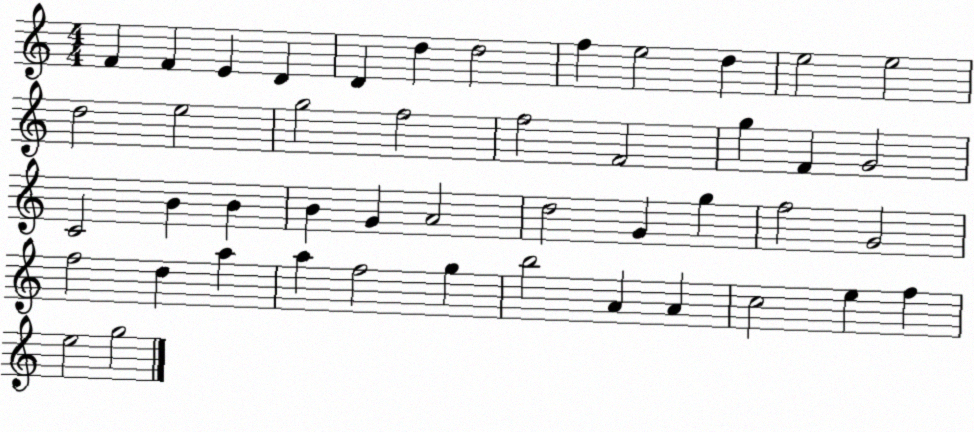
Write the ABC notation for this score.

X:1
T:
M:4/4
L:1/8
K:C
F2 F2 E2 D2 | D2 d2 d4 | f2 e4 d2 | e4 e4 |
d4 e4 | g4 f4 | f4 F4 | g2 F2 G4 |
C4 B2 B2 | B2 G2 A4 | d4 G2 g2 | f4 G4 |
f4 d2 a2 | a2 f4 g2 | b4 A2 A2 | c4 e2 f2 |
e4 g4 |]